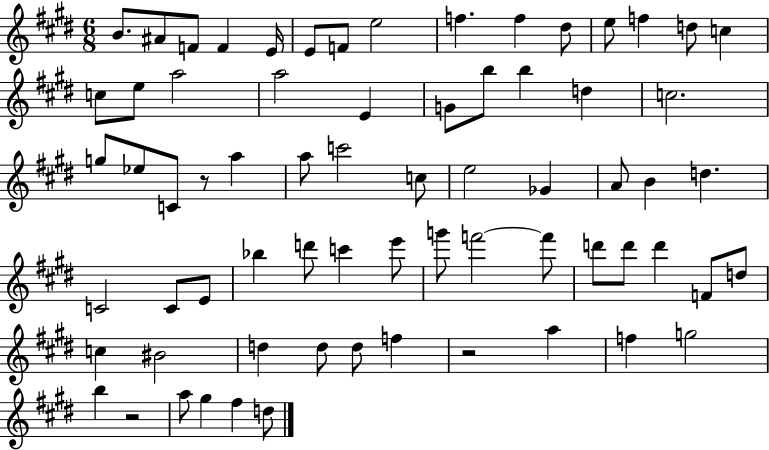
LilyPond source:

{
  \clef treble
  \numericTimeSignature
  \time 6/8
  \key e \major
  b'8. ais'8 f'8 f'4 e'16 | e'8 f'8 e''2 | f''4. f''4 dis''8 | e''8 f''4 d''8 c''4 | \break c''8 e''8 a''2 | a''2 e'4 | g'8 b''8 b''4 d''4 | c''2. | \break g''8 ees''8 c'8 r8 a''4 | a''8 c'''2 c''8 | e''2 ges'4 | a'8 b'4 d''4. | \break c'2 c'8 e'8 | bes''4 d'''8 c'''4 e'''8 | g'''8 f'''2~ f'''8 | d'''8 d'''8 d'''4 f'8 d''8 | \break c''4 bis'2 | d''4 d''8 d''8 f''4 | r2 a''4 | f''4 g''2 | \break b''4 r2 | a''8 gis''4 fis''4 d''8 | \bar "|."
}